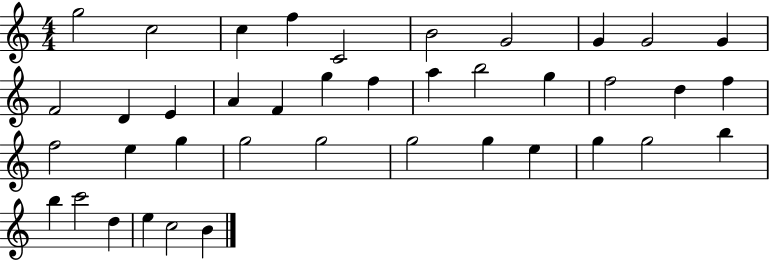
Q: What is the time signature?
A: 4/4